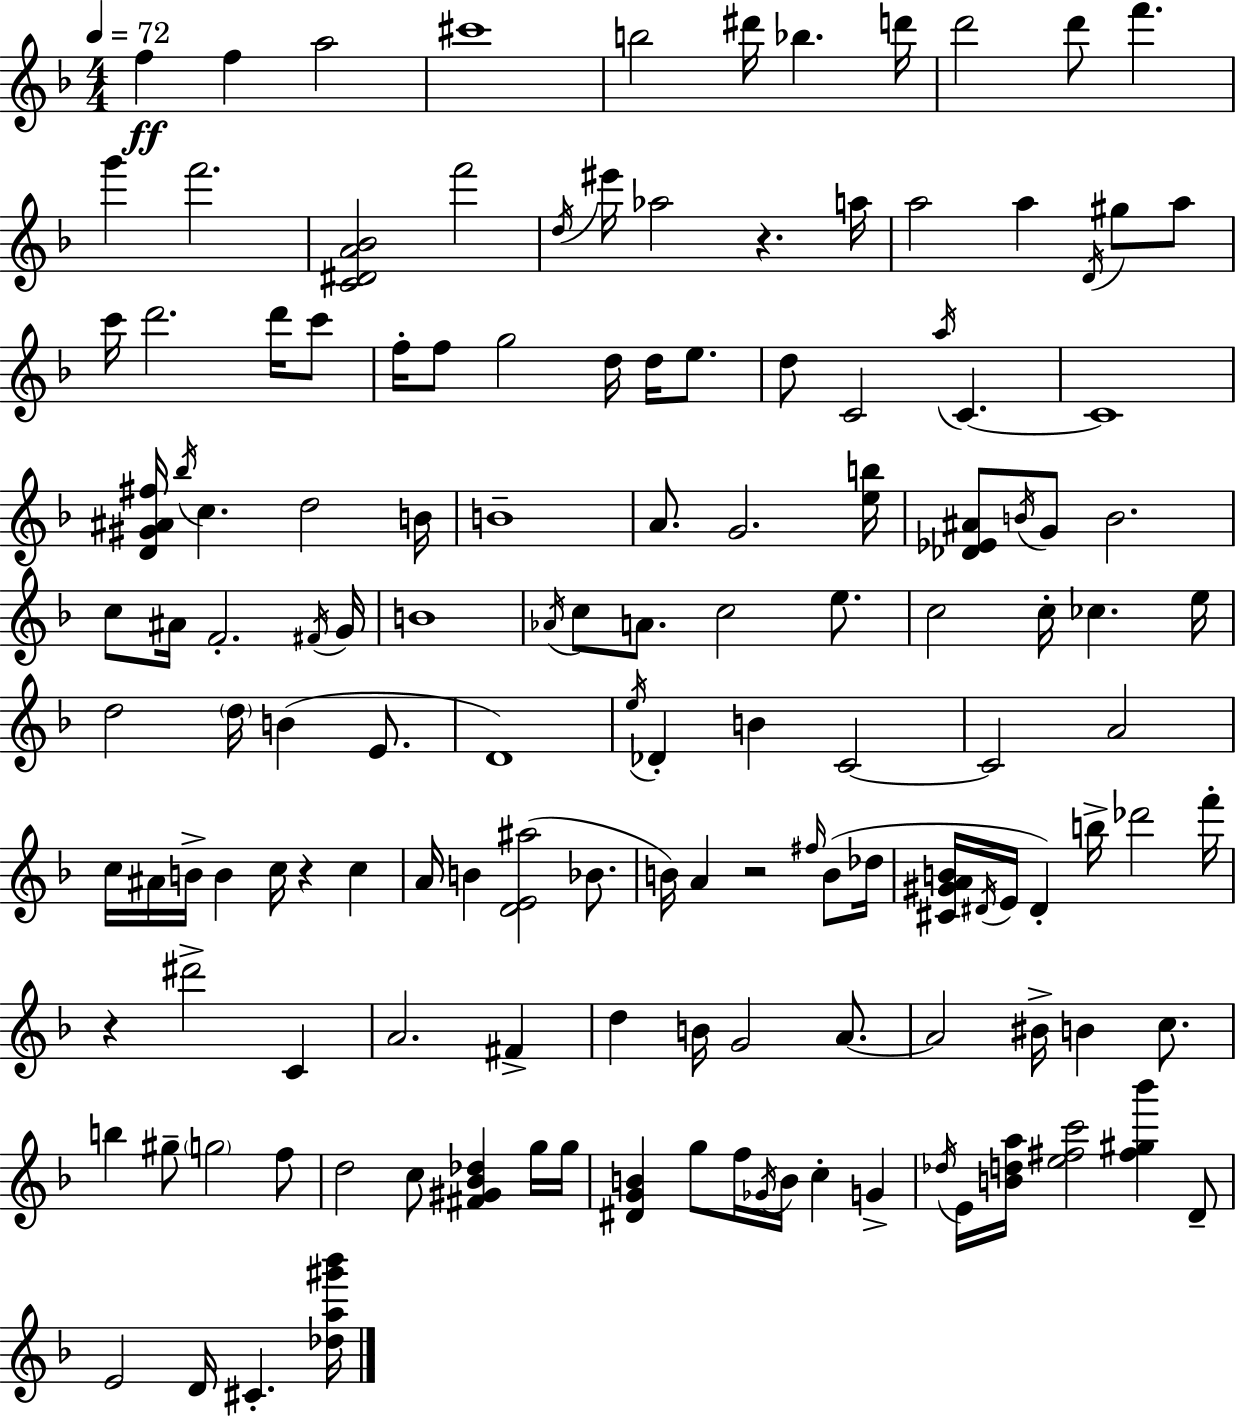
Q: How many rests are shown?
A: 4